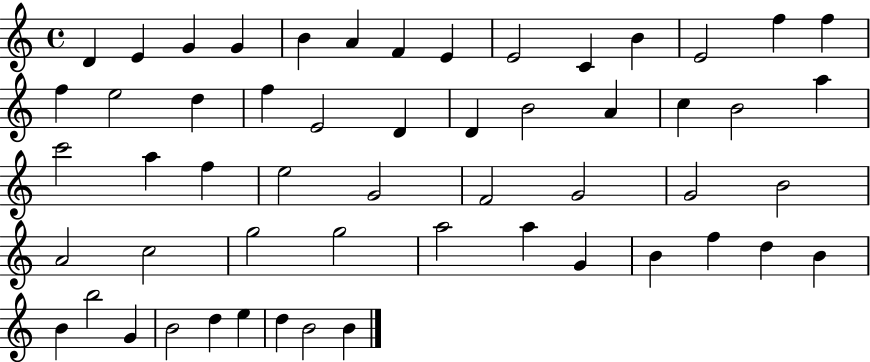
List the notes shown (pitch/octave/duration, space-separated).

D4/q E4/q G4/q G4/q B4/q A4/q F4/q E4/q E4/h C4/q B4/q E4/h F5/q F5/q F5/q E5/h D5/q F5/q E4/h D4/q D4/q B4/h A4/q C5/q B4/h A5/q C6/h A5/q F5/q E5/h G4/h F4/h G4/h G4/h B4/h A4/h C5/h G5/h G5/h A5/h A5/q G4/q B4/q F5/q D5/q B4/q B4/q B5/h G4/q B4/h D5/q E5/q D5/q B4/h B4/q